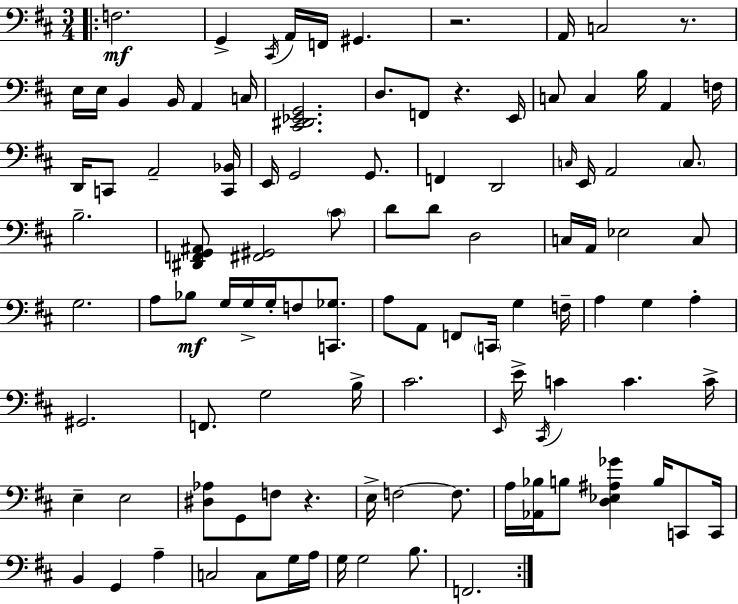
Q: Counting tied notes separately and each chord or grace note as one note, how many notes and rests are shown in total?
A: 105